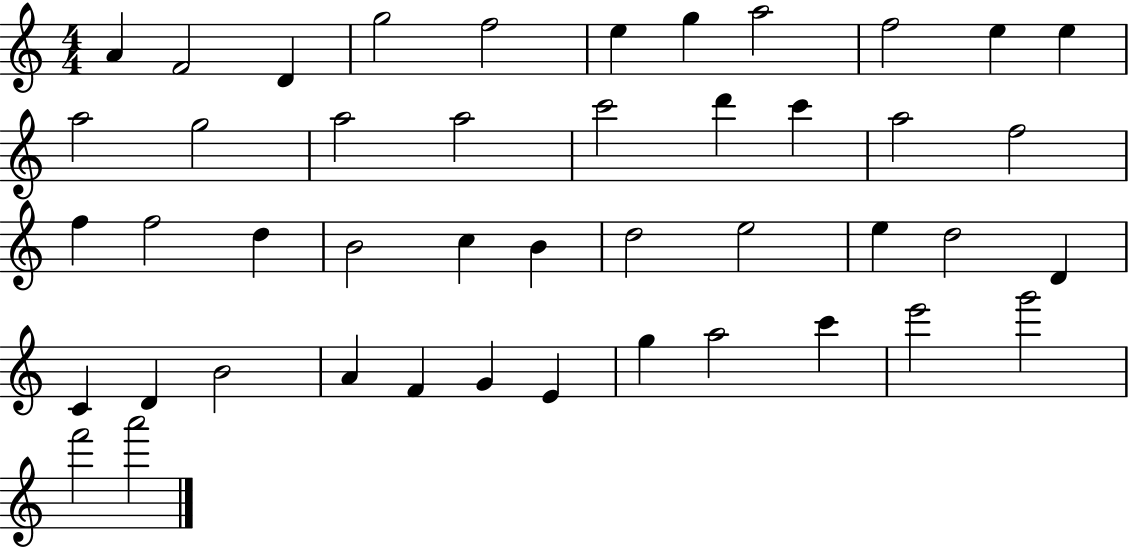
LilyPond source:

{
  \clef treble
  \numericTimeSignature
  \time 4/4
  \key c \major
  a'4 f'2 d'4 | g''2 f''2 | e''4 g''4 a''2 | f''2 e''4 e''4 | \break a''2 g''2 | a''2 a''2 | c'''2 d'''4 c'''4 | a''2 f''2 | \break f''4 f''2 d''4 | b'2 c''4 b'4 | d''2 e''2 | e''4 d''2 d'4 | \break c'4 d'4 b'2 | a'4 f'4 g'4 e'4 | g''4 a''2 c'''4 | e'''2 g'''2 | \break f'''2 a'''2 | \bar "|."
}